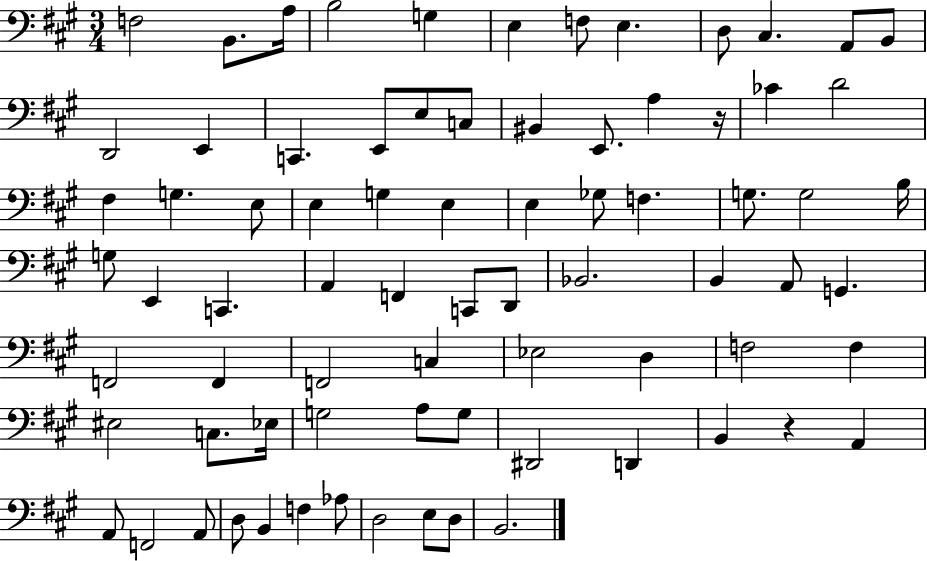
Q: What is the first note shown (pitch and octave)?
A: F3